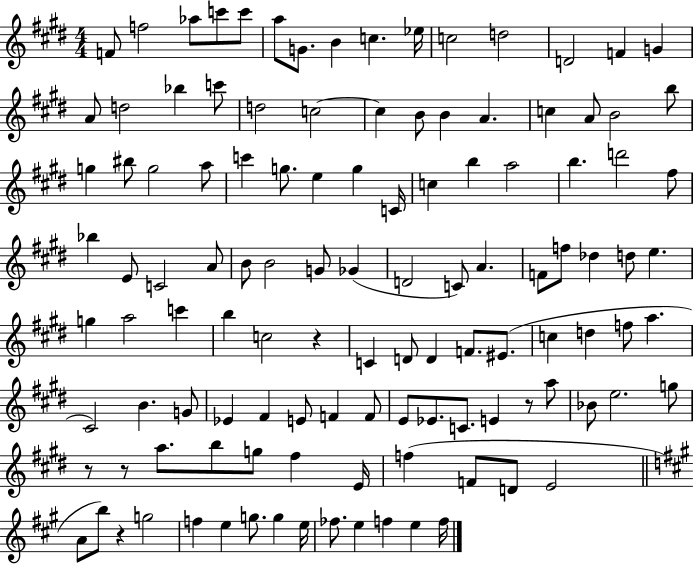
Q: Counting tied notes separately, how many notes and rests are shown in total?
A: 117